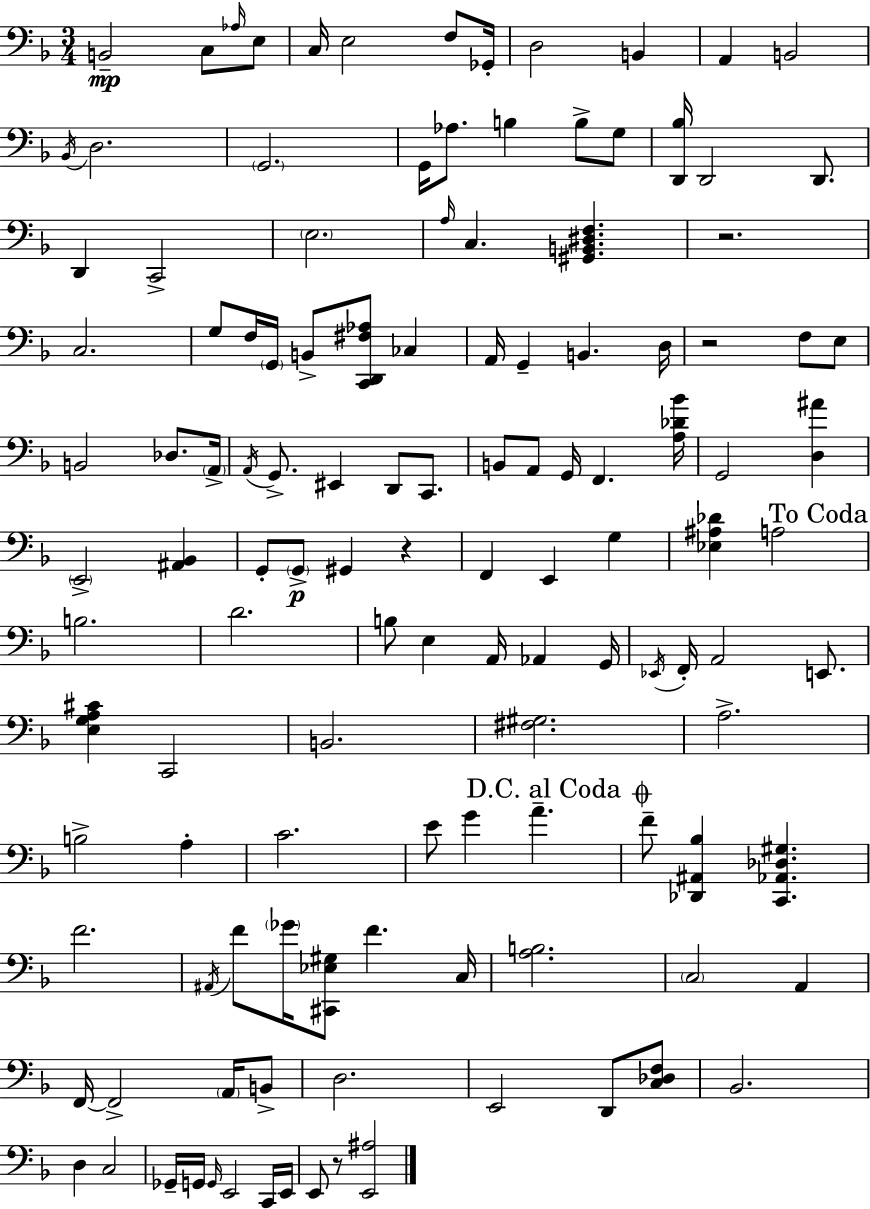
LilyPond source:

{
  \clef bass
  \numericTimeSignature
  \time 3/4
  \key d \minor
  b,2--\mp c8 \grace { aes16 } e8 | c16 e2 f8 ges,16-. | d2 b,4 | a,4 b,2 | \break \acciaccatura { bes,16 } d2. | \parenthesize g,2. | g,16 aes8. b4 b8-> g8 | <d, bes>16 d,2 d,8. | \break d,4 c,2-> | \parenthesize e2. | \grace { a16 } c4. <gis, b, dis f>4. | r2. | \break c2. | g8 f16 \parenthesize g,16 b,8-> <c, d, fis aes>8 ces4 | a,16 g,4-- b,4. d16 | r2 f8 e8 | \break b,2 des8. \parenthesize a,16-> | \acciaccatura { a,16 } g,8.-> eis,4 d,8 c,8. | b,8 a,8 g,16 f,4. <a des' bes'>16 | g,2 <d ais'>4 | \break \parenthesize e,2-> <ais, bes,>4 | g,8-. \parenthesize g,8->\p gis,4 r4 | f,4 e,4 g4 | <ees ais des'>4 a2 | \break \once \override Score.RehearsalMark.break-visibility = #begin-of-line-invisible \once \override Score.RehearsalMark.self-alignment-X = #RIGHT \mark "To Coda" b2. | d'2. | b8 e4 a,16 aes,4 g,16 | \acciaccatura { ees,16 } f,16-. a,2 e,8. | \break <e g a cis'>4 c,2 | b,2. | <fis gis>2. | a2.-> | \break b2-> a4-. | c'2. | e'8 g'4 a'4.-- | \once \override Score.RehearsalMark.break-visibility = #begin-of-line-invisible \once \override Score.RehearsalMark.self-alignment-X = #RIGHT \mark "D.C. al Coda" <>^\markup { \musicglyph "scripts.coda" } f'8-- <des, ais, bes>4 <c, aes, des gis>4. | \break f'2. | \acciaccatura { ais,16 } f'8 \parenthesize ges'16 <cis, ees gis>8 f'4. c16 | <a b>2. | \parenthesize c2 a,4 | \break f,16~ f,2-> \parenthesize a,16 b,8-> | d2. | e,2 d,8 <c des f>8 | bes,2. | \break d4 c2 | ges,16-- g,16 \grace { g,16 } e,2 c,16 e,16 | e,8 r8 <e, ais>2 | \bar "|."
}